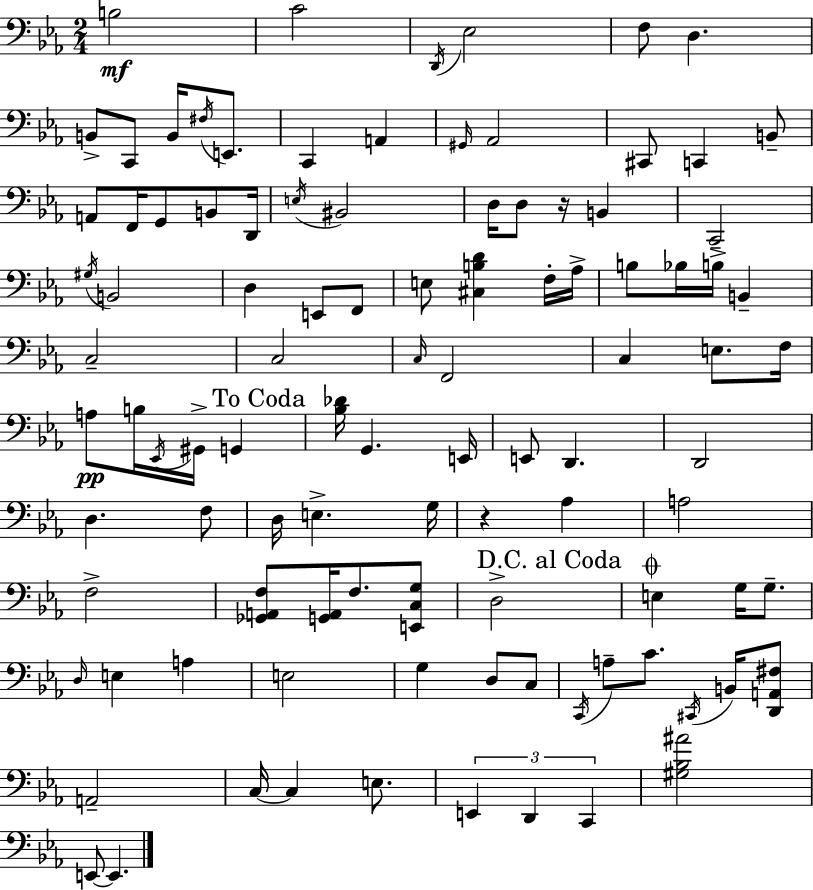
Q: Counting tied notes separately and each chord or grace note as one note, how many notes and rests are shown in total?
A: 101